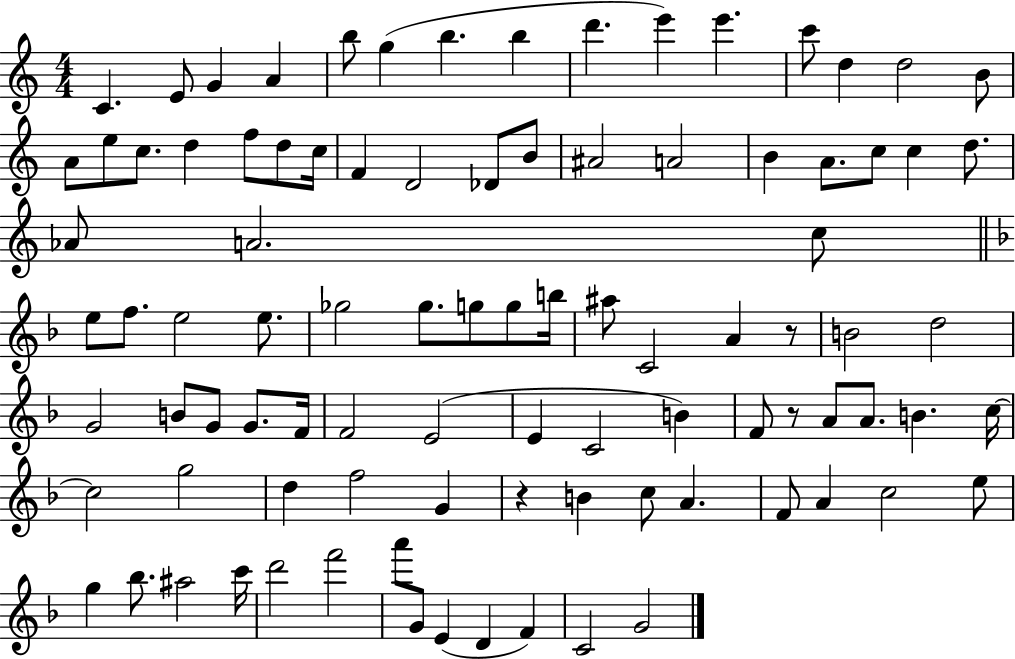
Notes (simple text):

C4/q. E4/e G4/q A4/q B5/e G5/q B5/q. B5/q D6/q. E6/q E6/q. C6/e D5/q D5/h B4/e A4/e E5/e C5/e. D5/q F5/e D5/e C5/s F4/q D4/h Db4/e B4/e A#4/h A4/h B4/q A4/e. C5/e C5/q D5/e. Ab4/e A4/h. C5/e E5/e F5/e. E5/h E5/e. Gb5/h Gb5/e. G5/e G5/e B5/s A#5/e C4/h A4/q R/e B4/h D5/h G4/h B4/e G4/e G4/e. F4/s F4/h E4/h E4/q C4/h B4/q F4/e R/e A4/e A4/e. B4/q. C5/s C5/h G5/h D5/q F5/h G4/q R/q B4/q C5/e A4/q. F4/e A4/q C5/h E5/e G5/q Bb5/e. A#5/h C6/s D6/h F6/h A6/e G4/e E4/q D4/q F4/q C4/h G4/h